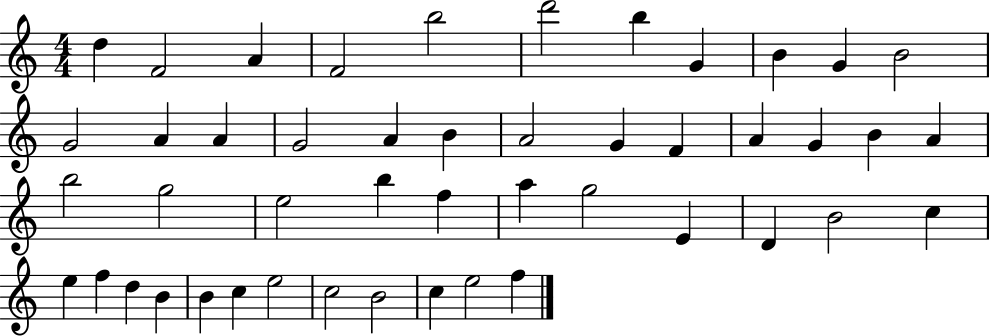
D5/q F4/h A4/q F4/h B5/h D6/h B5/q G4/q B4/q G4/q B4/h G4/h A4/q A4/q G4/h A4/q B4/q A4/h G4/q F4/q A4/q G4/q B4/q A4/q B5/h G5/h E5/h B5/q F5/q A5/q G5/h E4/q D4/q B4/h C5/q E5/q F5/q D5/q B4/q B4/q C5/q E5/h C5/h B4/h C5/q E5/h F5/q